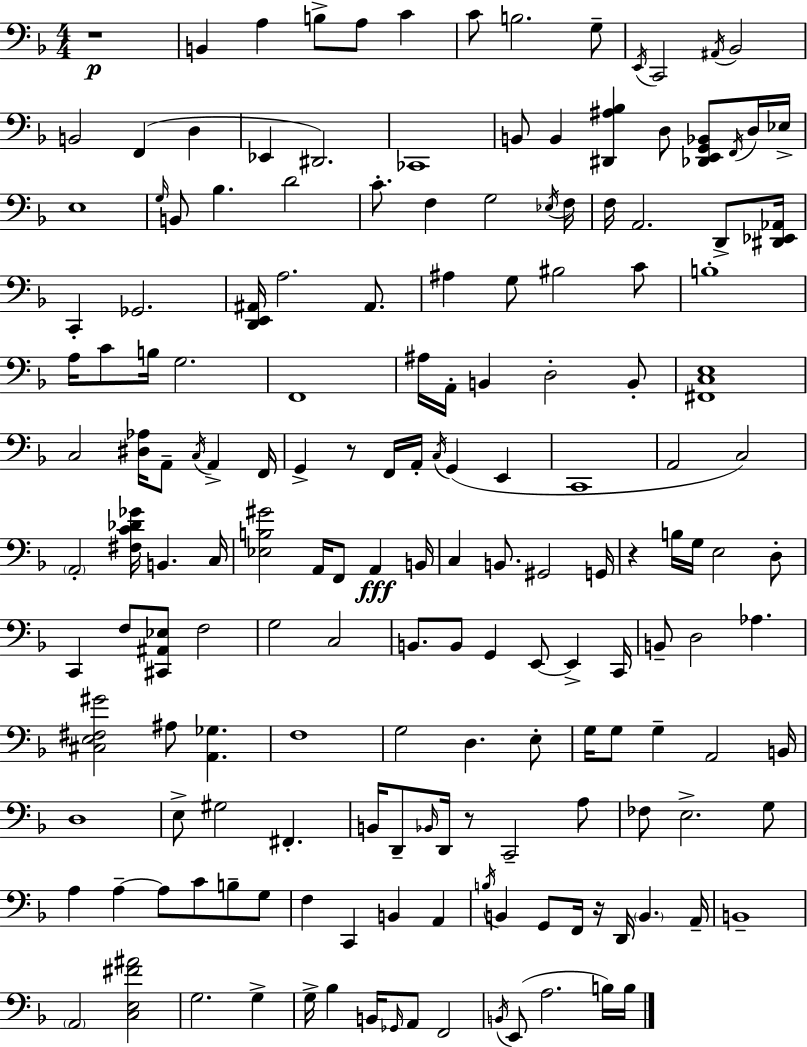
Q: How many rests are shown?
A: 5